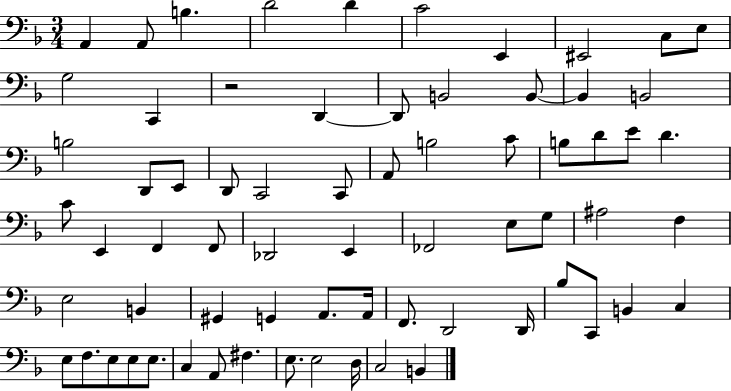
A2/q A2/e B3/q. D4/h D4/q C4/h E2/q E#2/h C3/e E3/e G3/h C2/q R/h D2/q D2/e B2/h B2/e B2/q B2/h B3/h D2/e E2/e D2/e C2/h C2/e A2/e B3/h C4/e B3/e D4/e E4/e D4/q. C4/e E2/q F2/q F2/e Db2/h E2/q Fb2/h E3/e G3/e A#3/h F3/q E3/h B2/q G#2/q G2/q A2/e. A2/s F2/e. D2/h D2/s Bb3/e C2/e B2/q C3/q E3/e F3/e. E3/e E3/e E3/e. C3/q A2/e F#3/q. E3/e. E3/h D3/s C3/h B2/q